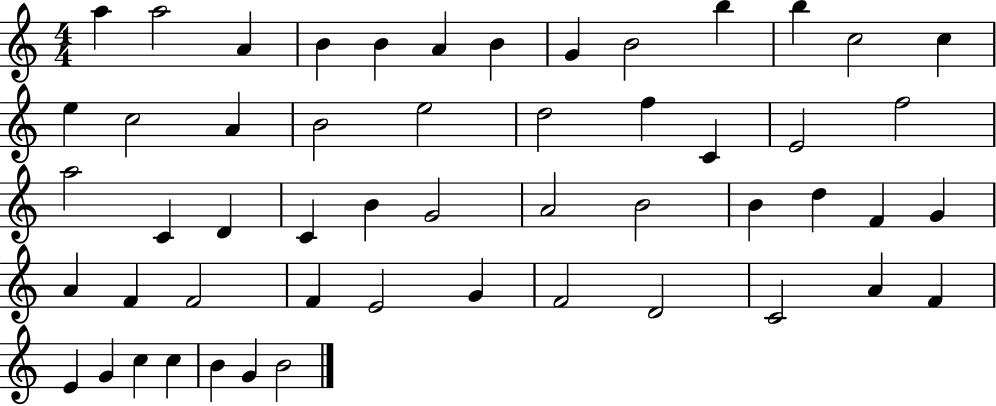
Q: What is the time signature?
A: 4/4